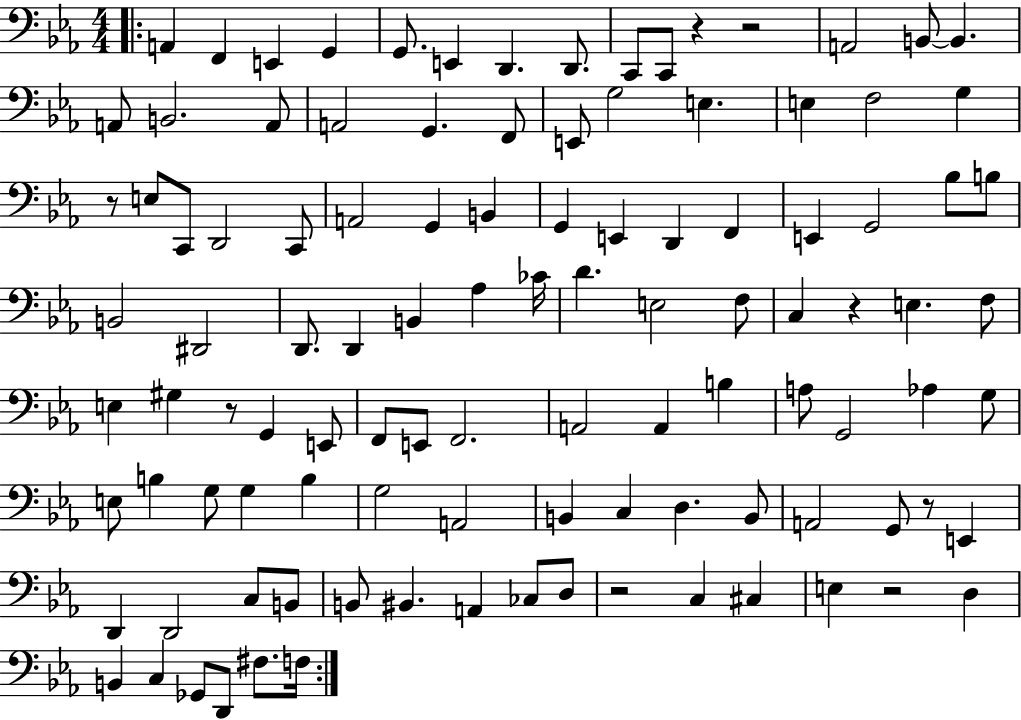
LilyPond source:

{
  \clef bass
  \numericTimeSignature
  \time 4/4
  \key ees \major
  \repeat volta 2 { \bar ".|:" a,4 f,4 e,4 g,4 | g,8. e,4 d,4. d,8. | c,8 c,8 r4 r2 | a,2 b,8~ b,4. | \break a,8 b,2. a,8 | a,2 g,4. f,8 | e,8 g2 e4. | e4 f2 g4 | \break r8 e8 c,8 d,2 c,8 | a,2 g,4 b,4 | g,4 e,4 d,4 f,4 | e,4 g,2 bes8 b8 | \break b,2 dis,2 | d,8. d,4 b,4 aes4 ces'16 | d'4. e2 f8 | c4 r4 e4. f8 | \break e4 gis4 r8 g,4 e,8 | f,8 e,8 f,2. | a,2 a,4 b4 | a8 g,2 aes4 g8 | \break e8 b4 g8 g4 b4 | g2 a,2 | b,4 c4 d4. b,8 | a,2 g,8 r8 e,4 | \break d,4 d,2 c8 b,8 | b,8 bis,4. a,4 ces8 d8 | r2 c4 cis4 | e4 r2 d4 | \break b,4 c4 ges,8 d,8 fis8. f16 | }
}